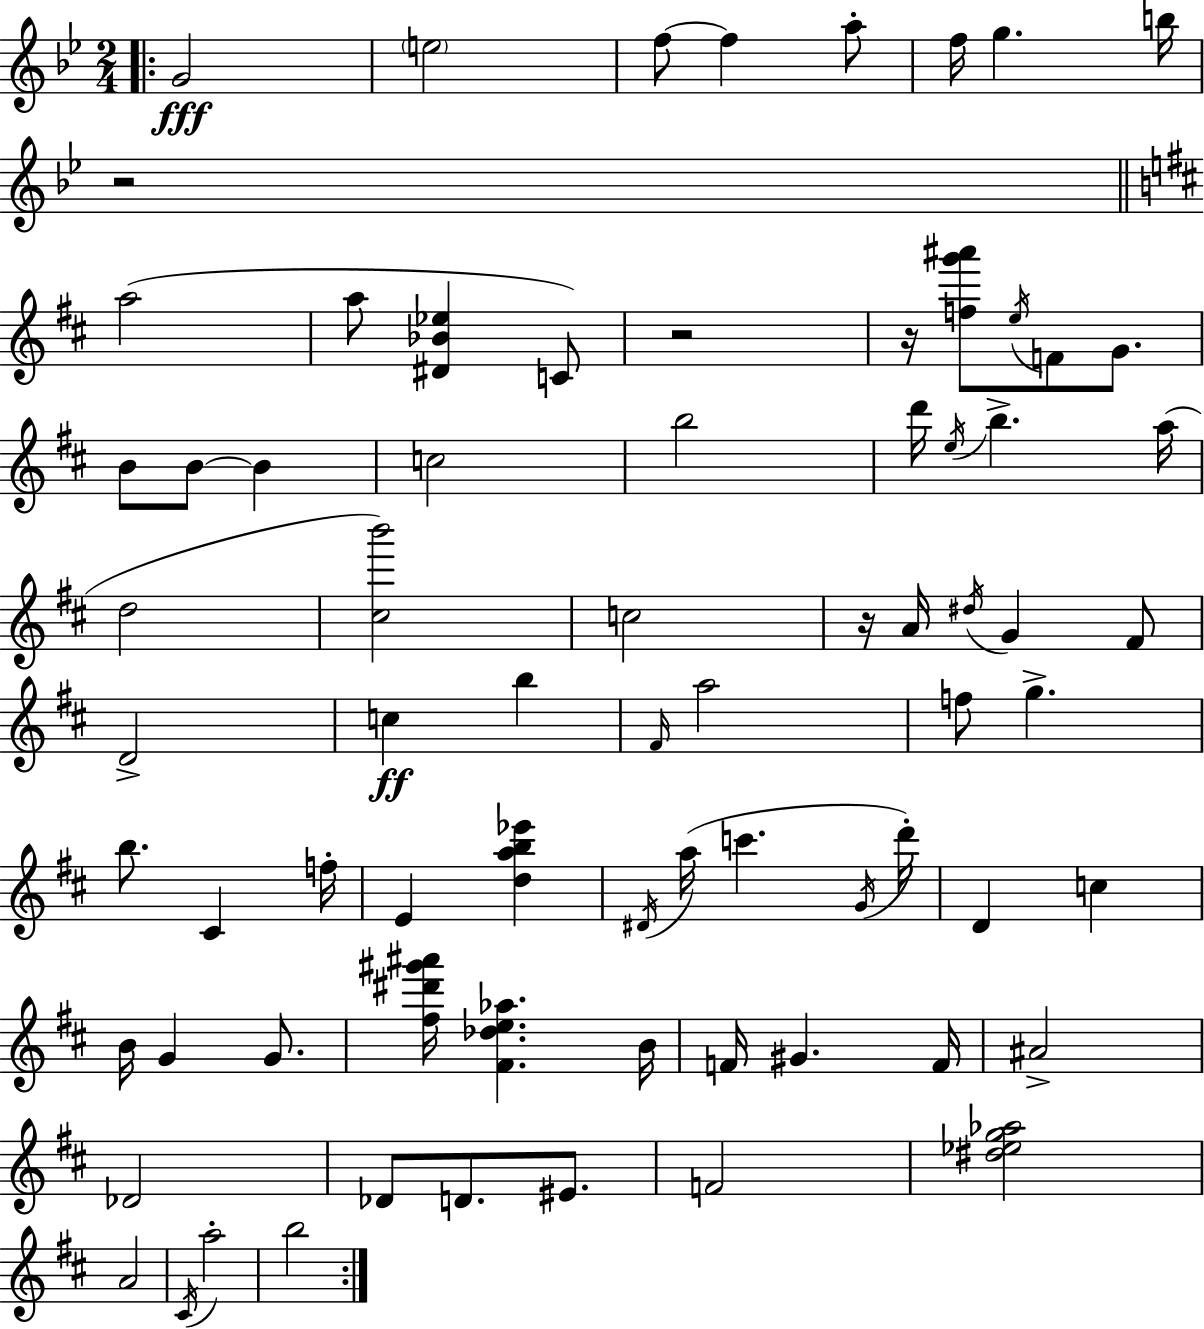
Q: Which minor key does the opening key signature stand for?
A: G minor